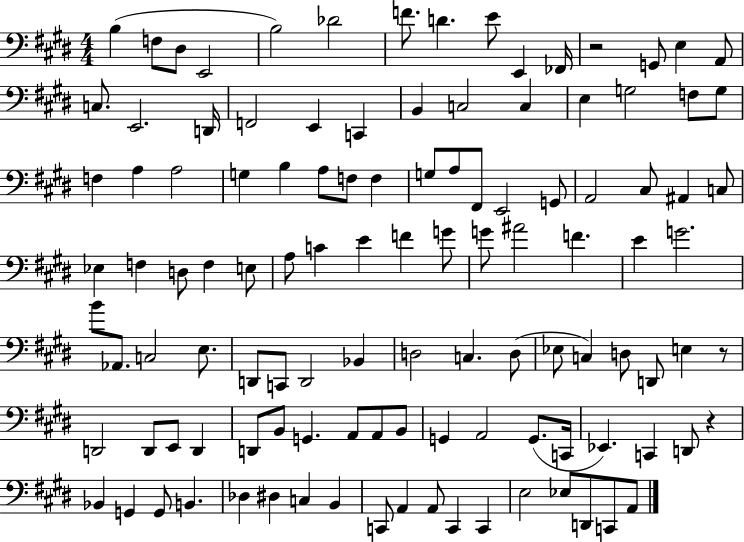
B3/q F3/e D#3/e E2/h B3/h Db4/h F4/e. D4/q. E4/e E2/q Fb2/s R/h G2/e E3/q A2/e C3/e. E2/h. D2/s F2/h E2/q C2/q B2/q C3/h C3/q E3/q G3/h F3/e G3/e F3/q A3/q A3/h G3/q B3/q A3/e F3/e F3/q G3/e A3/e F#2/e E2/h G2/e A2/h C#3/e A#2/q C3/e Eb3/q F3/q D3/e F3/q E3/e A3/e C4/q E4/q F4/q G4/e G4/e A#4/h F4/q. E4/q G4/h. B4/e Ab2/e. C3/h E3/e. D2/e C2/e D2/h Bb2/q D3/h C3/q. D3/e Eb3/e C3/q D3/e D2/e E3/q R/e D2/h D2/e E2/e D2/q D2/e B2/e G2/q. A2/e A2/e B2/e G2/q A2/h G2/e. C2/s Eb2/q. C2/q D2/e R/q Bb2/q G2/q G2/e B2/q. Db3/q D#3/q C3/q B2/q C2/e A2/q A2/e C2/q C2/q E3/h Eb3/e D2/e C2/e A2/e